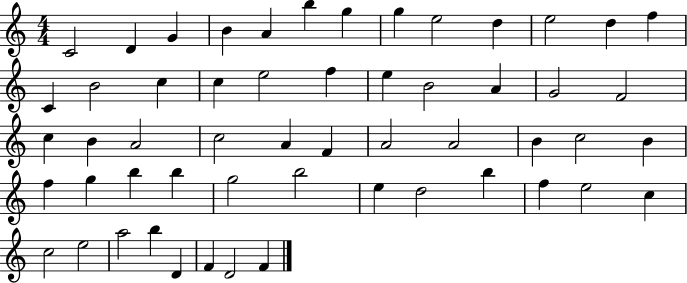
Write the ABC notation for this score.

X:1
T:
M:4/4
L:1/8
K:C
C4 D2 G2 | B2 A2 b2 g2 | g2 e4 d2 | e4 d2 f2 |
C2 B4 c2 | c2 e4 f2 | e2 B4 A2 | G4 F4 |
c2 B2 A4 | c4 A2 F2 | A4 A4 | B2 c4 B2 |
f2 g2 b2 b2 | g4 b4 | e2 d4 b2 | f2 e4 c2 |
c4 e4 | a4 b2 D2 | F2 D4 F2 |]